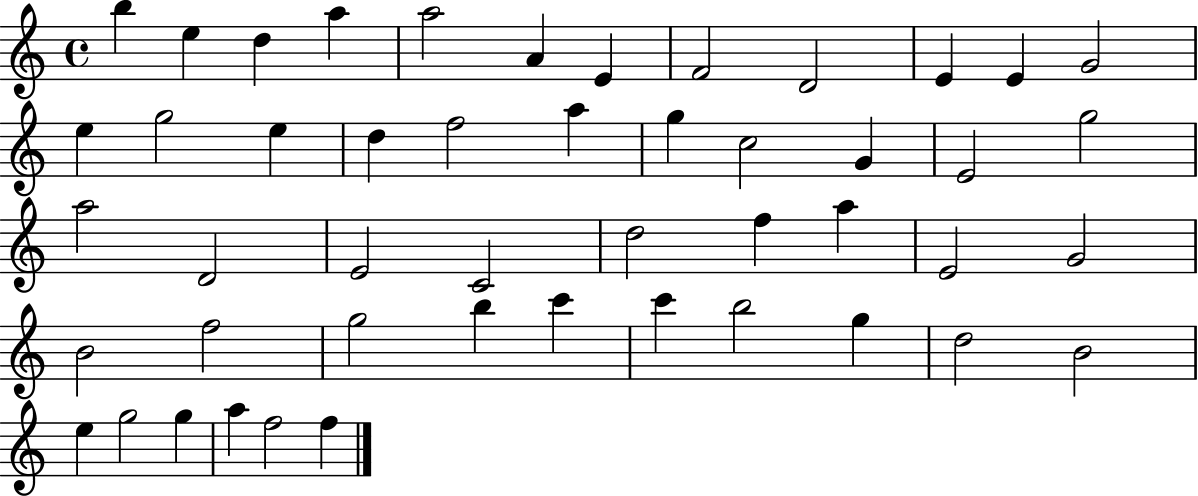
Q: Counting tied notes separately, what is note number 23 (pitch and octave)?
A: G5